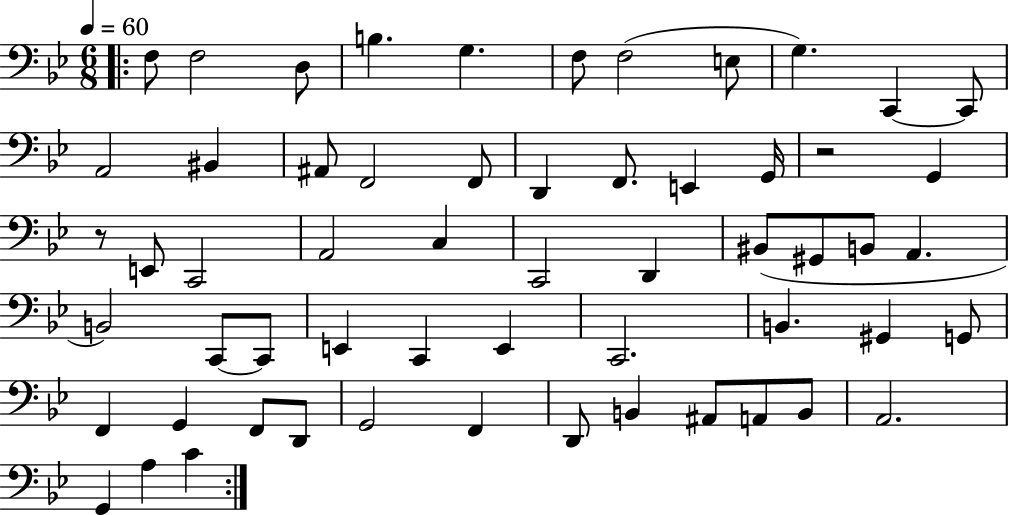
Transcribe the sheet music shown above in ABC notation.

X:1
T:
M:6/8
L:1/8
Q:1/4=60
K:Bb clef=bass
|: F, F,4 D, | =B,3 G,3 | F, (F,4 =E, | G,3) C,,2- C,, |
A,,4 ^B,,2 | ^A,, F,,4 F,, | D,,2 F,,3/2 =E,,2 G,,/2 | z4 G,,2 |
z =E,, C,,4 | A,,4 C,2 | C,,4 D,,2 | (^B,, ^G,, =B,, A,,3 |
=B,,4) C,,- C,, | =E,,2 C,,2 =E,,2 | C,,6 | =B,,3 ^G,,2 =G,, |
F,,2 G,,2 F,, D,, | G,,4 F,,2 | D,, =B,,2 ^A,, =A,, =B,, | A,,6 |
G,,2 A,2 C2 :|